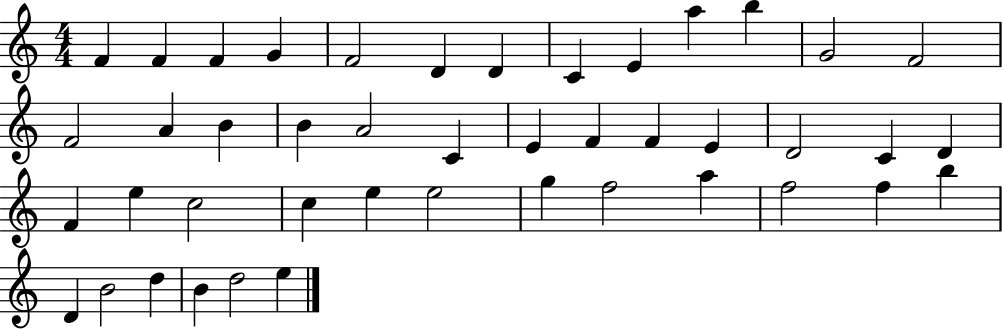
F4/q F4/q F4/q G4/q F4/h D4/q D4/q C4/q E4/q A5/q B5/q G4/h F4/h F4/h A4/q B4/q B4/q A4/h C4/q E4/q F4/q F4/q E4/q D4/h C4/q D4/q F4/q E5/q C5/h C5/q E5/q E5/h G5/q F5/h A5/q F5/h F5/q B5/q D4/q B4/h D5/q B4/q D5/h E5/q